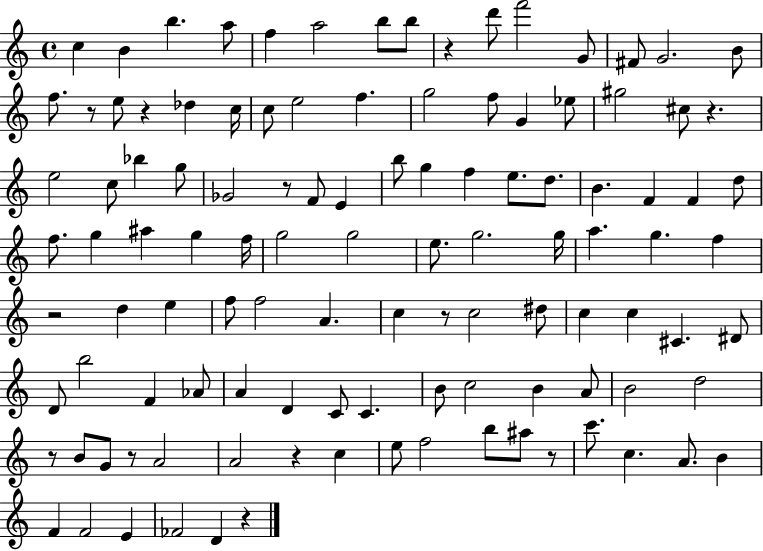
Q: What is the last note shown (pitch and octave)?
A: D4